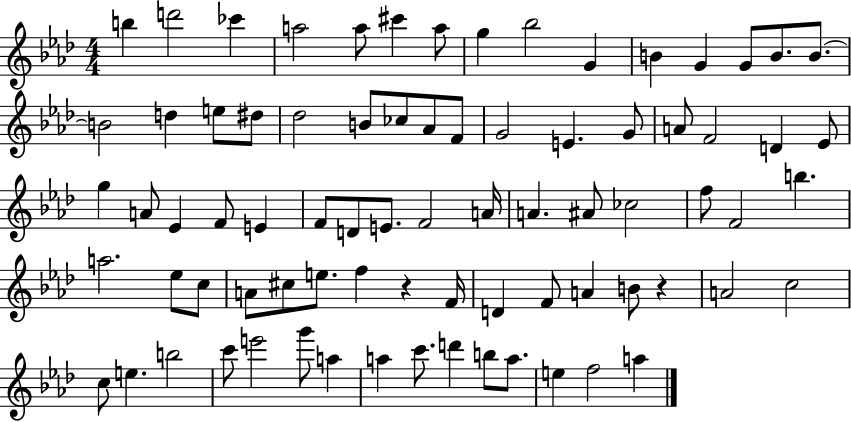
B5/q D6/h Cb6/q A5/h A5/e C#6/q A5/e G5/q Bb5/h G4/q B4/q G4/q G4/e B4/e. B4/e. B4/h D5/q E5/e D#5/e Db5/h B4/e Cb5/e Ab4/e F4/e G4/h E4/q. G4/e A4/e F4/h D4/q Eb4/e G5/q A4/e Eb4/q F4/e E4/q F4/e D4/e E4/e. F4/h A4/s A4/q. A#4/e Cb5/h F5/e F4/h B5/q. A5/h. Eb5/e C5/e A4/e C#5/e E5/e. F5/q R/q F4/s D4/q F4/e A4/q B4/e R/q A4/h C5/h C5/e E5/q. B5/h C6/e E6/h G6/e A5/q A5/q C6/e. D6/q B5/e A5/e. E5/q F5/h A5/q